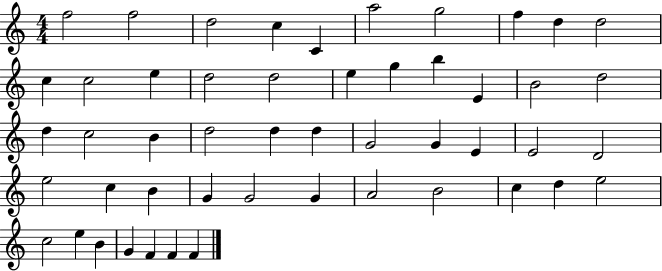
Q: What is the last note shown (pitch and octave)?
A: F4